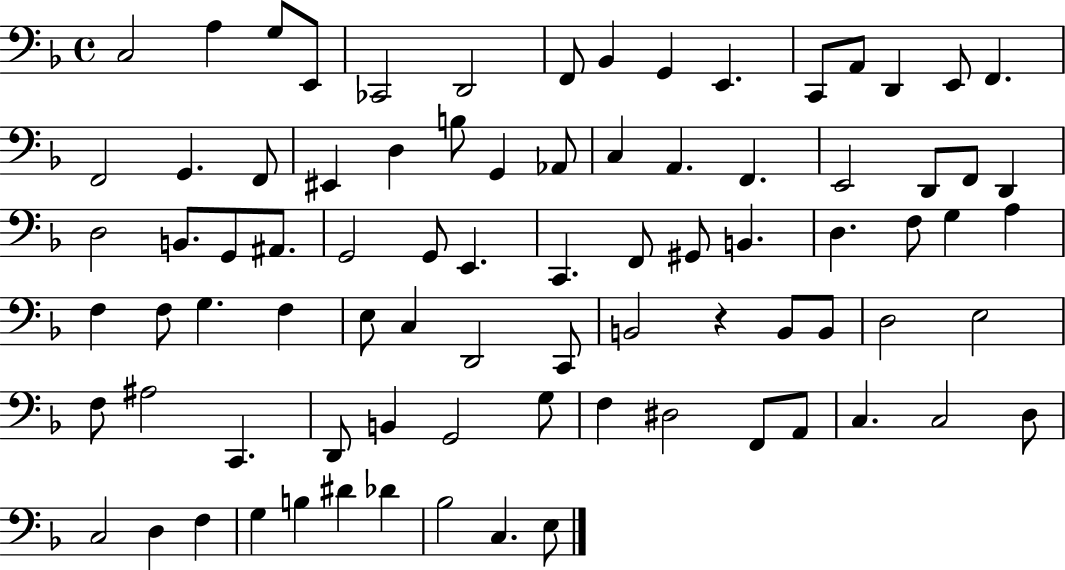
{
  \clef bass
  \time 4/4
  \defaultTimeSignature
  \key f \major
  c2 a4 g8 e,8 | ces,2 d,2 | f,8 bes,4 g,4 e,4. | c,8 a,8 d,4 e,8 f,4. | \break f,2 g,4. f,8 | eis,4 d4 b8 g,4 aes,8 | c4 a,4. f,4. | e,2 d,8 f,8 d,4 | \break d2 b,8. g,8 ais,8. | g,2 g,8 e,4. | c,4. f,8 gis,8 b,4. | d4. f8 g4 a4 | \break f4 f8 g4. f4 | e8 c4 d,2 c,8 | b,2 r4 b,8 b,8 | d2 e2 | \break f8 ais2 c,4. | d,8 b,4 g,2 g8 | f4 dis2 f,8 a,8 | c4. c2 d8 | \break c2 d4 f4 | g4 b4 dis'4 des'4 | bes2 c4. e8 | \bar "|."
}